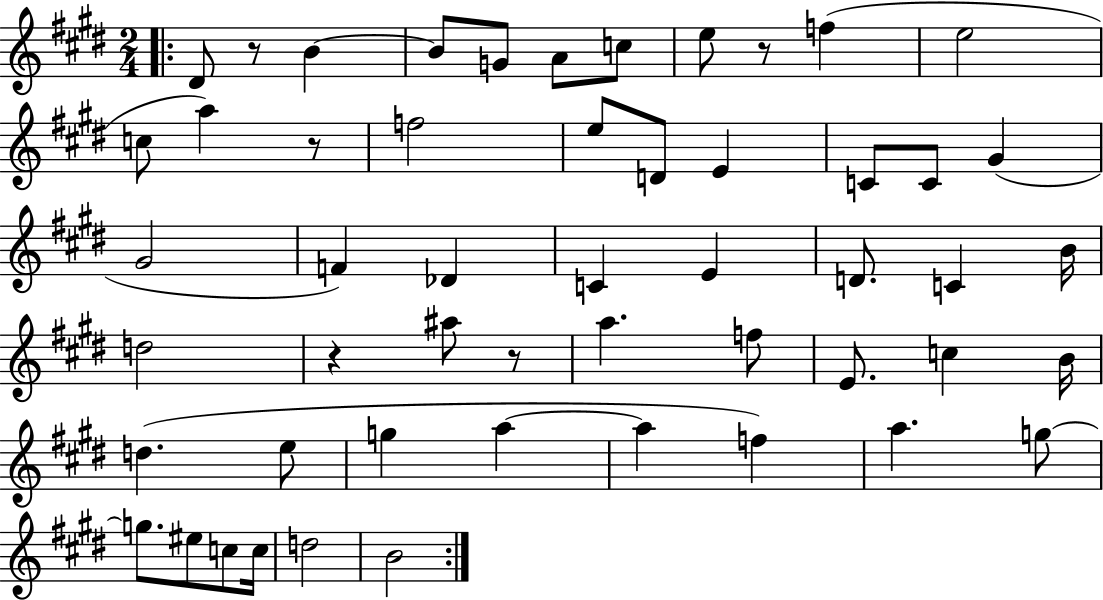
{
  \clef treble
  \numericTimeSignature
  \time 2/4
  \key e \major
  \repeat volta 2 { \bar ".|:" dis'8 r8 b'4~ | b'8 g'8 a'8 c''8 | e''8 r8 f''4( | e''2 | \break c''8 a''4) r8 | f''2 | e''8 d'8 e'4 | c'8 c'8 gis'4( | \break gis'2 | f'4) des'4 | c'4 e'4 | d'8. c'4 b'16 | \break d''2 | r4 ais''8 r8 | a''4. f''8 | e'8. c''4 b'16 | \break d''4.( e''8 | g''4 a''4~ | a''4 f''4) | a''4. g''8~ | \break g''8. eis''8 c''8 c''16 | d''2 | b'2 | }
}